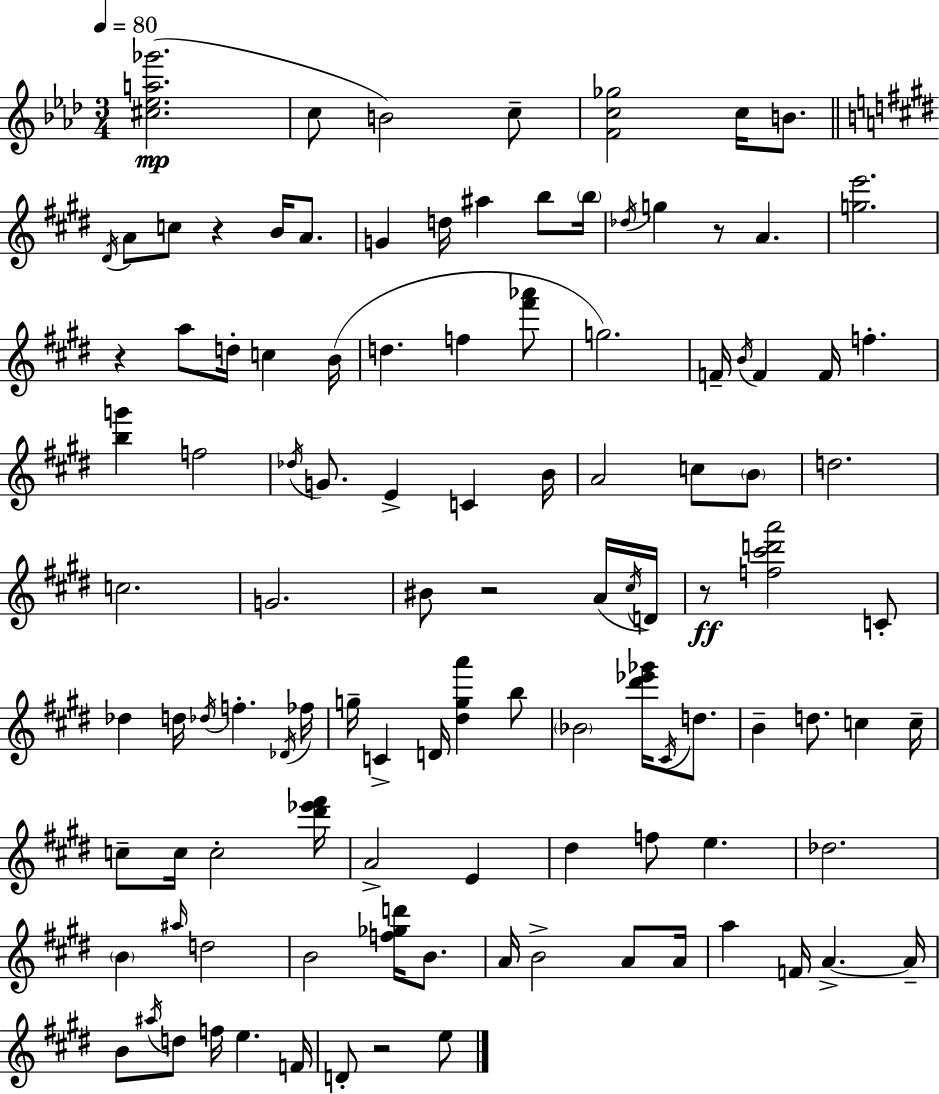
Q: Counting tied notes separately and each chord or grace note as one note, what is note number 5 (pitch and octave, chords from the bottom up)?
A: [F4,C5,Gb5]